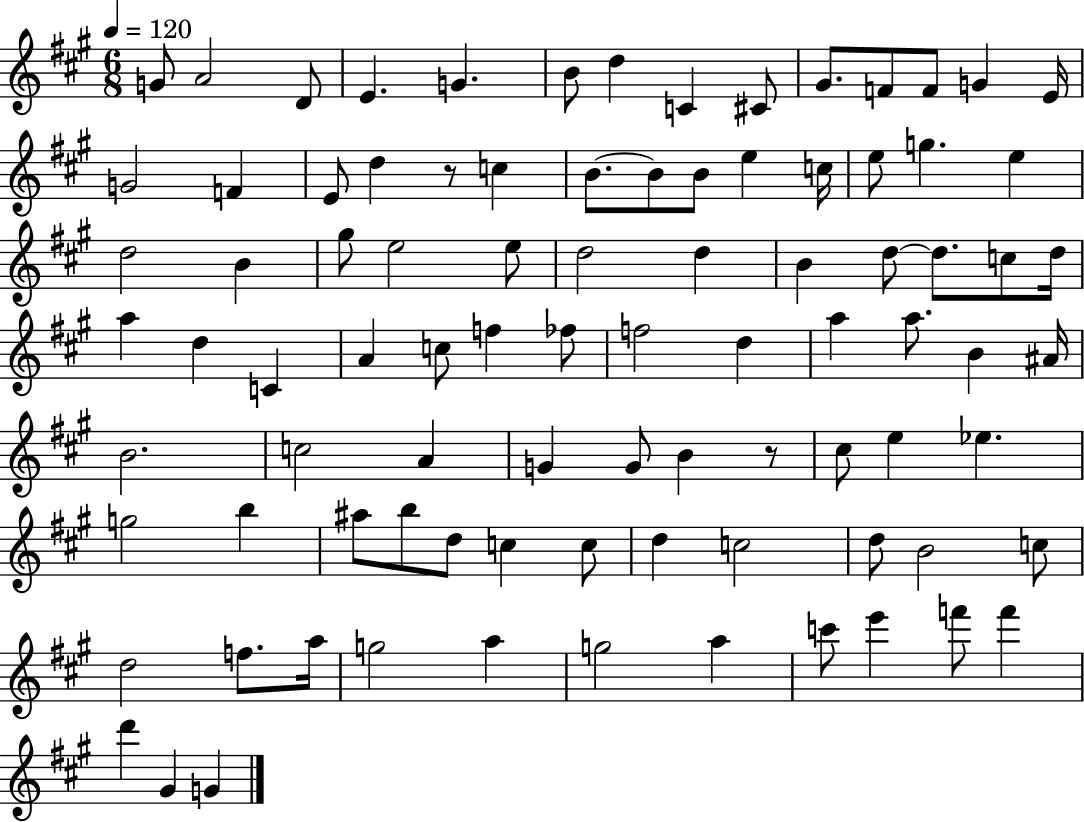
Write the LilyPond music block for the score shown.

{
  \clef treble
  \numericTimeSignature
  \time 6/8
  \key a \major
  \tempo 4 = 120
  g'8 a'2 d'8 | e'4. g'4. | b'8 d''4 c'4 cis'8 | gis'8. f'8 f'8 g'4 e'16 | \break g'2 f'4 | e'8 d''4 r8 c''4 | b'8.~ b'8 b'8 e''4 c''16 | e''8 g''4. e''4 | \break d''2 b'4 | gis''8 e''2 e''8 | d''2 d''4 | b'4 d''8~ d''8. c''8 d''16 | \break a''4 d''4 c'4 | a'4 c''8 f''4 fes''8 | f''2 d''4 | a''4 a''8. b'4 ais'16 | \break b'2. | c''2 a'4 | g'4 g'8 b'4 r8 | cis''8 e''4 ees''4. | \break g''2 b''4 | ais''8 b''8 d''8 c''4 c''8 | d''4 c''2 | d''8 b'2 c''8 | \break d''2 f''8. a''16 | g''2 a''4 | g''2 a''4 | c'''8 e'''4 f'''8 f'''4 | \break d'''4 gis'4 g'4 | \bar "|."
}